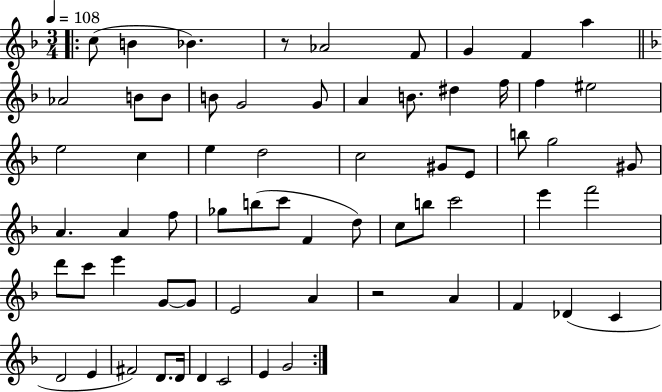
X:1
T:
M:3/4
L:1/8
Q:1/4=108
K:F
|: (c =B2 _B3) | z _A4 F | G2 F2 a2 ||
K:F
_A4 =B =B | =B G4 G | A2 =B3/2 ^d2 f/2 | f2 ^e4 |
e4 c2 | e2 d4 | c4 ^G E | =b g4 ^G |
A3 A2 f | _g (=b c' F2 d) | c =b c'4 | e'2 f'4 |
d' c' e'2 G- G | E4 A2 | z4 A2 | F2 (_D2 C2 |
D4 E2 | ^F4) D3/2 D/2 | D2 C4 | E2 G4 :|